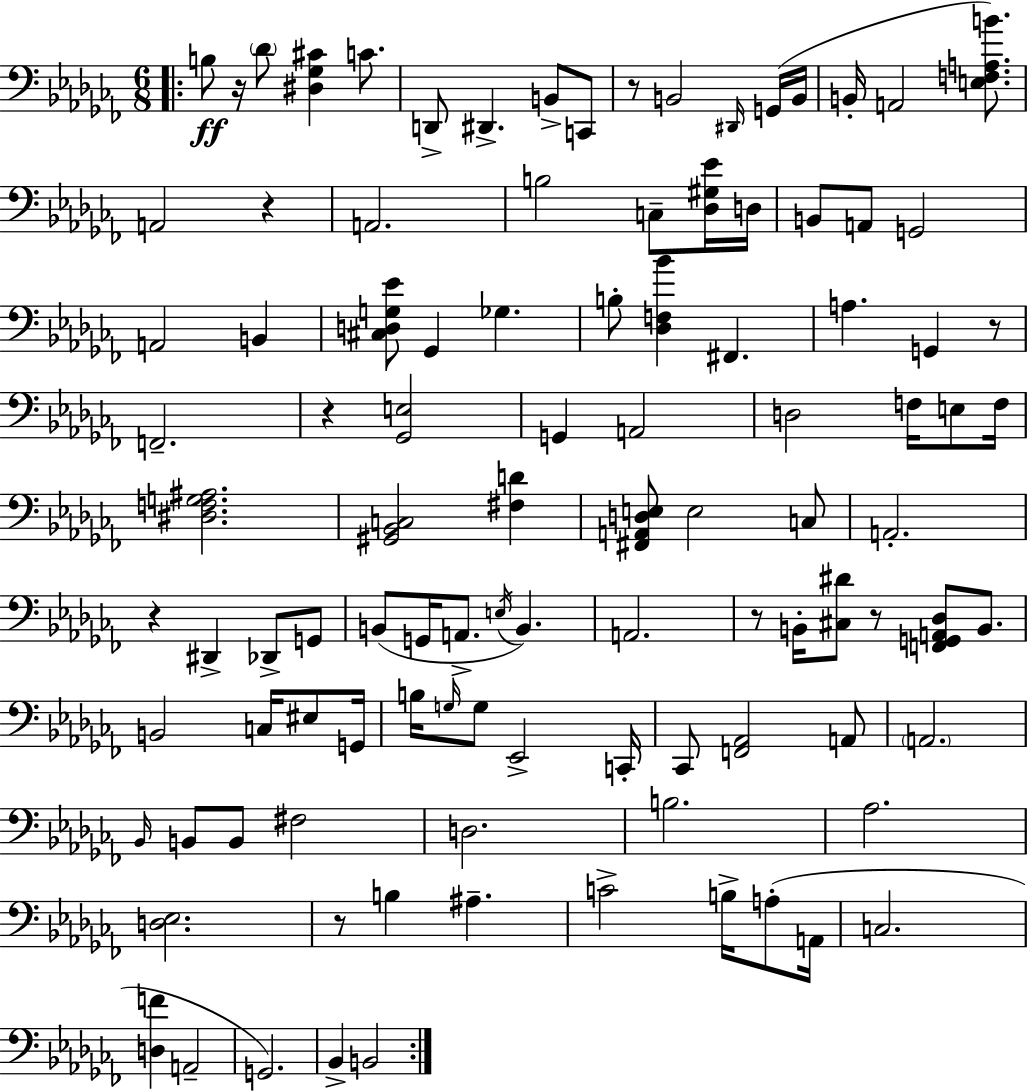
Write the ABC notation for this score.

X:1
T:
M:6/8
L:1/8
K:Abm clef=bass
|: !ff!=B, z/2 D [^D,G,^C]2 =C3/2 | !accent!=D,, !accent!^D,,3 !accent!=B,, =C,, | z =B,,4 {^D,,/2} (=G,,/2 =B,,/2 | .=B,,/2 =A,,4 [=E,=F,=A,=B]3/2) |
=A,,4 z2 | =A,,6 | =B,4 !tenuto!=C, [D,^G,E]/2 =D,/2 | =B,, =A,, =G,,4 |
=A,,4 =B,,2 | [^C,=D,=G,E] _G,,2 _G,3 | .=B, [D,=F,_B]2 ^F,,3 | =A,3 =G,,2 z |
!tenuto!=F,,6 | z2 [G,,=E,]4 | =G,,2 =A,,4 | =D,4 =F,/2 =E, =F,/2 |
[^D,=F,=G,^A,]6 | [^G,,B,,=C,]4 [^F,=D]2 | [^F,,=A,,=D,=E,] =E,4 =C, | .=A,,6 |
z2 !accent!^D,,2 !accent!_D,, =G,, | (=B,, =G,,/2 !accent!=A,,3/2 {/=E,/2} =B,,3) | =A,,6 | z .=B,,/2 [^C,^D] z [=F,,=G,,=A,,_D,] =B,,3/2 |
=B,,4 =C,/2 ^E, =G,,/2 | =B,/2 {=G,/2} =G, !accent!E,,4 .=C,,/2 | C,, [=F,,A,,]4 =A,, | =A,,6 |
{B,,/2} =B,, =B,, ^F,4 | =D,6 | =B,6 | A,6 |
[=D,E,]6 | z =B,2 !tenuto!^A,3 | !accent!=C4 !accent!=B,/2 (.=A, =A,,/2 | =C,6 |
[=D,=F]2 !tenuto!=A,,4 | =G,,6) | !accent!B,,2 =B,,4 :|